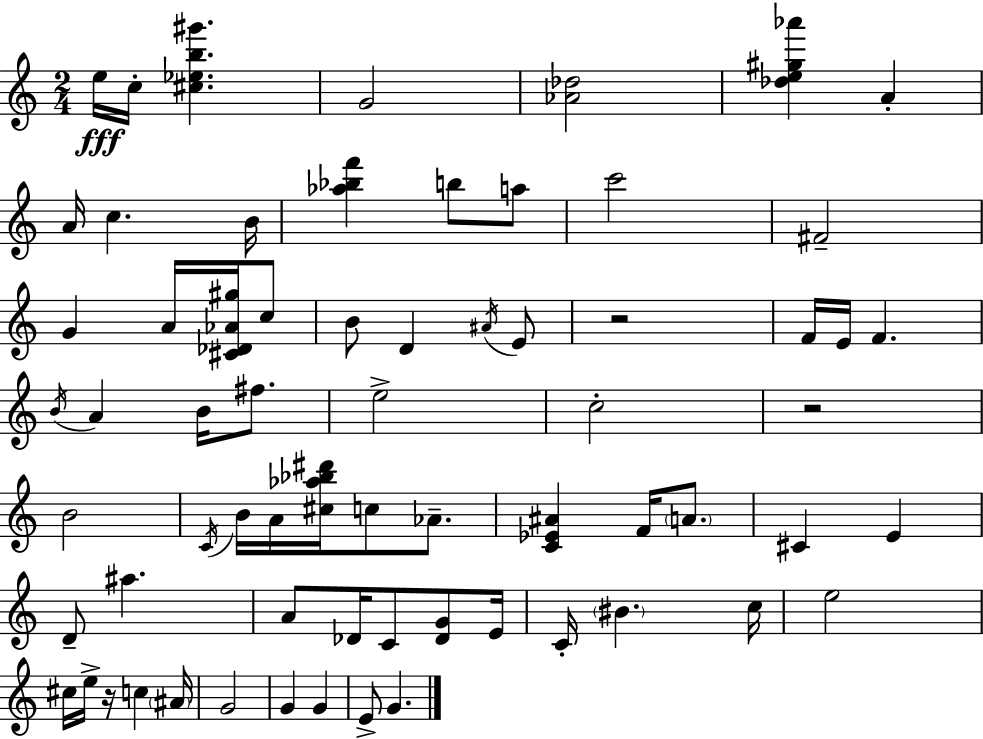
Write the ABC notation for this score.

X:1
T:
M:2/4
L:1/8
K:C
!fff!e/2 .c/2 [^c_eb^g']3 | G4 | [_A_d]4 | [_de^g_a']2 .=A2 |
A/2 c3 B/2 | [_a_bf']2 =b =a | c'4 | !tenuto!^F4 |
G2 A/2 [^C_D_A^g]/2 =c | B D2 {/^A/2} E | z4 | F/2 E/2 F3 |
{/B/2} A2 B/2 ^f3/2 | !accent!e4 | .c4 | z4 |
B4 | {/C/2} B/2 A/2 [^c_a_b^d']/2 =c !tenuto!_A3/2 | [C_E^A]2 F/2 =A3/2 | ^C2 E2 |
!tenuto!D ^a3 | A _D/2 C [_DG] E/2 | .C/2 ^B3 c/2 | e4 |
^c/2 !accent!e/2 z/2 =c2 ^A/2 | G4 | G2 G2 | !accent!E G3 |]